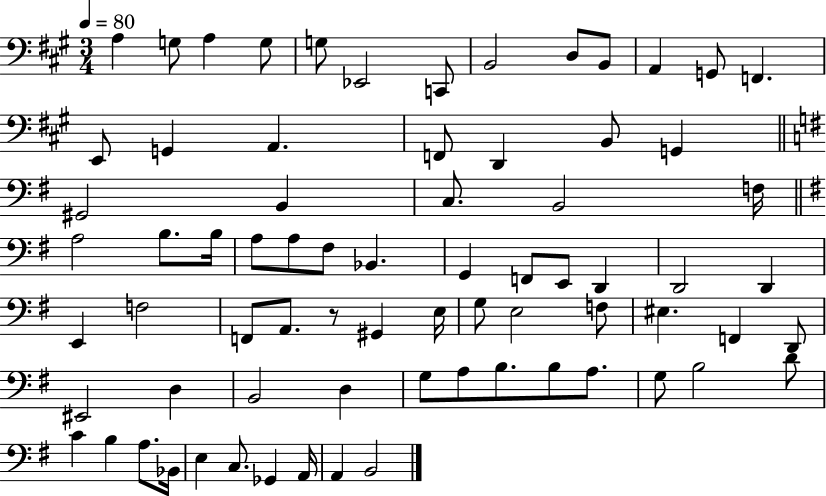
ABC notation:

X:1
T:
M:3/4
L:1/8
Q:1/4=80
K:A clef=bass
A,2 =G, A,2 =G, | =G, _E,,4 =C,, | B,,4 D, B,, | A,,2 =G,, =F,,3 |
E,, =G,,2 A,,3 | =F,, D,,2 B,, =G,,2 ||
K:Em clef=bass
^G,,4 B,,2 | C,3/2 B,,4 =F,/2 ||
K:G clef=bass
A,4 B,3/2 B,/2 | A, A, F, _B,,3 | G,,2 =F,, E,, D,,2 | D,,4 D,,2 |
E,,2 =F,4 | =F,, A,,3/2 z ^G,,2 E,/2 | G, E,4 =F, | ^E,3 =F,,2 D,, |
^E,,4 D,2 | B,,4 D,2 | G, A, B,3/2 B, A,3/2 | G, B,4 D |
C2 B,2 A,3/2 _B,,/2 | E,2 C,3/2 _G,,2 A,,/2 | A,,2 B,,4 |]